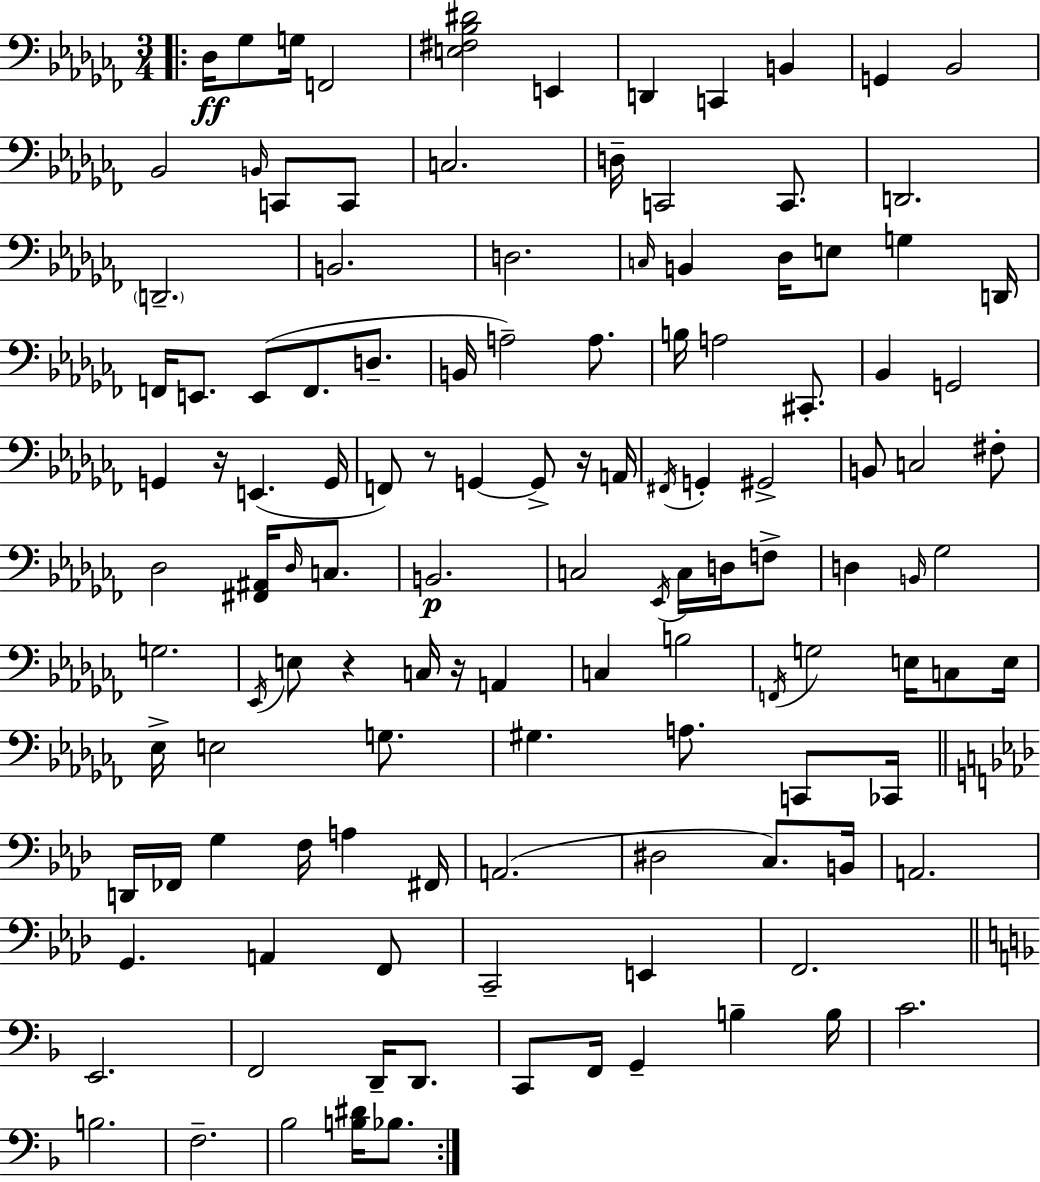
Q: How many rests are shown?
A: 5